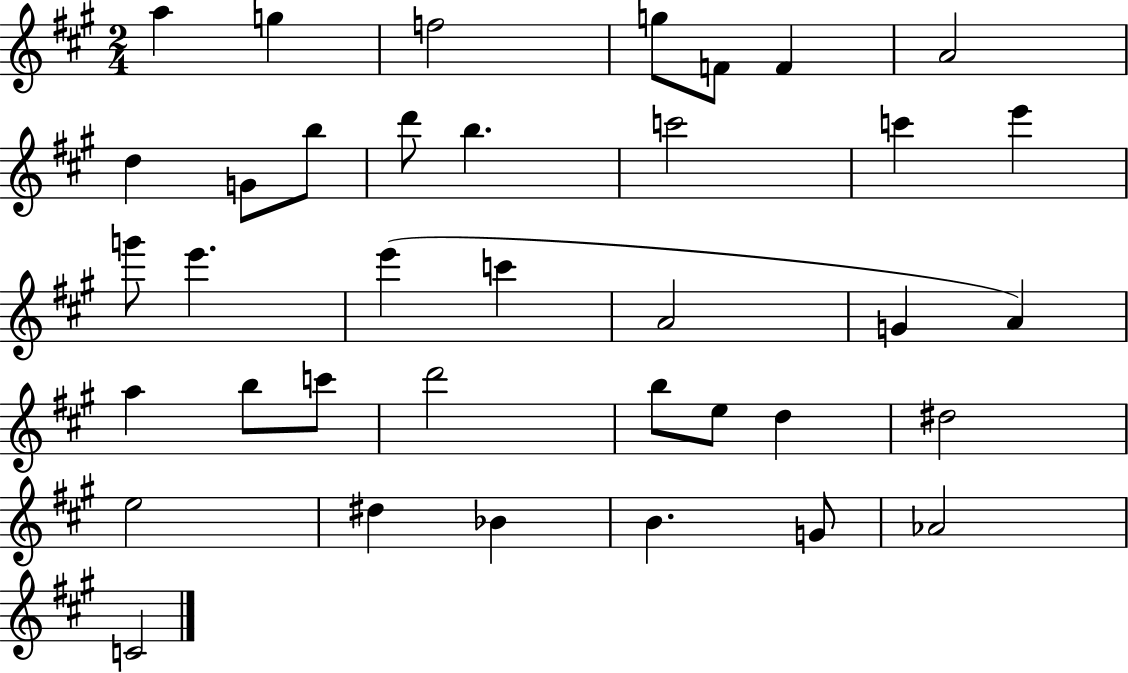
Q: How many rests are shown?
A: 0